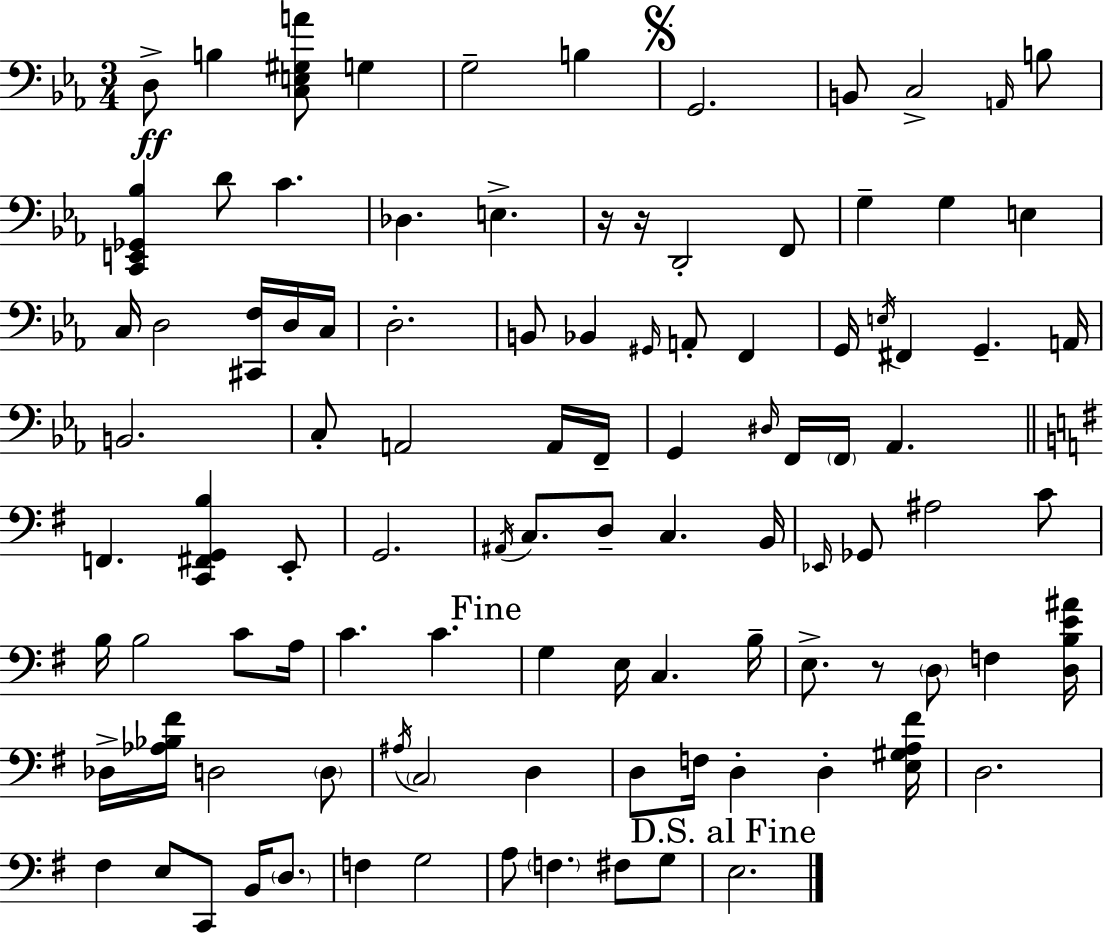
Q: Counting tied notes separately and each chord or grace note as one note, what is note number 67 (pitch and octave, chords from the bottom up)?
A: G3